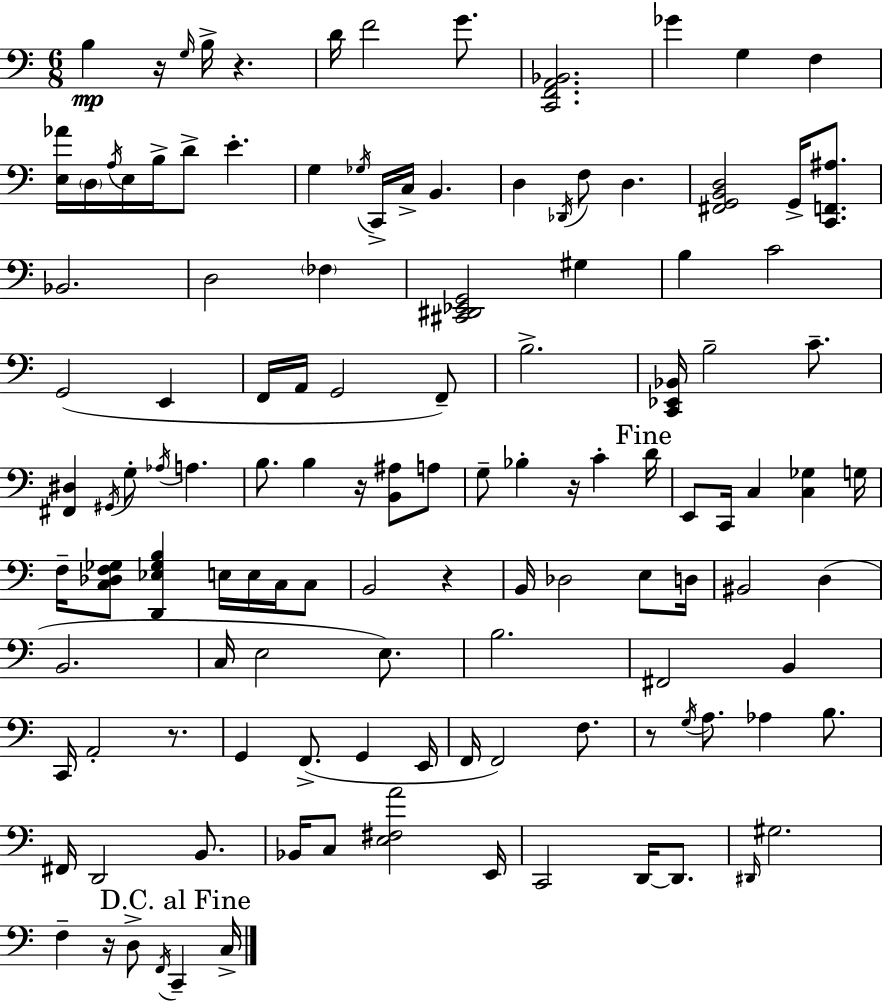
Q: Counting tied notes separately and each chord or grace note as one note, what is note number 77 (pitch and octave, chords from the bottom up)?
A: B#2